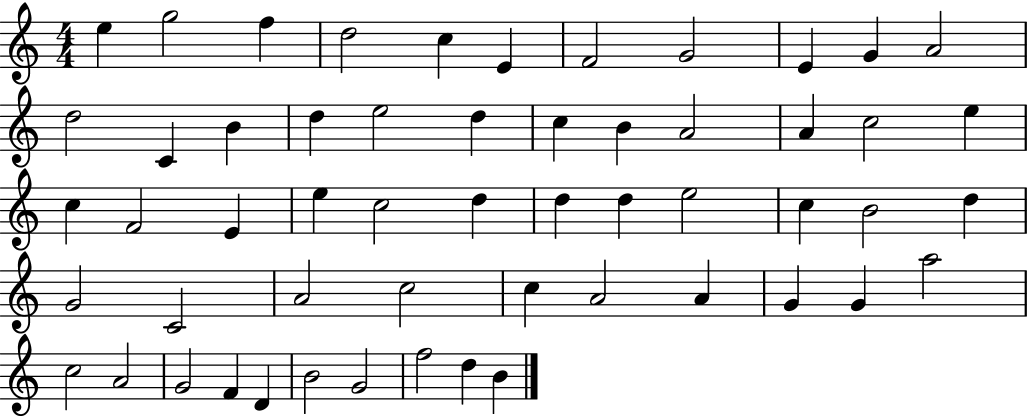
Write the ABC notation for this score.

X:1
T:
M:4/4
L:1/8
K:C
e2 g4 f2 | d4 c2 E2 | F4 G4 | E2 G2 A4 |
d4 C2 B2 | d2 e4 d2 | c2 B2 A4 | A2 c4 e2 |
c2 F4 E2 | e2 c4 d2 | d2 d2 e4 | c2 B4 d2 |
G4 C4 | A4 c4 | c2 A4 A2 | G2 G2 a4 |
c4 A4 | G4 F2 D2 | B4 G4 | f4 d2 B2 |]